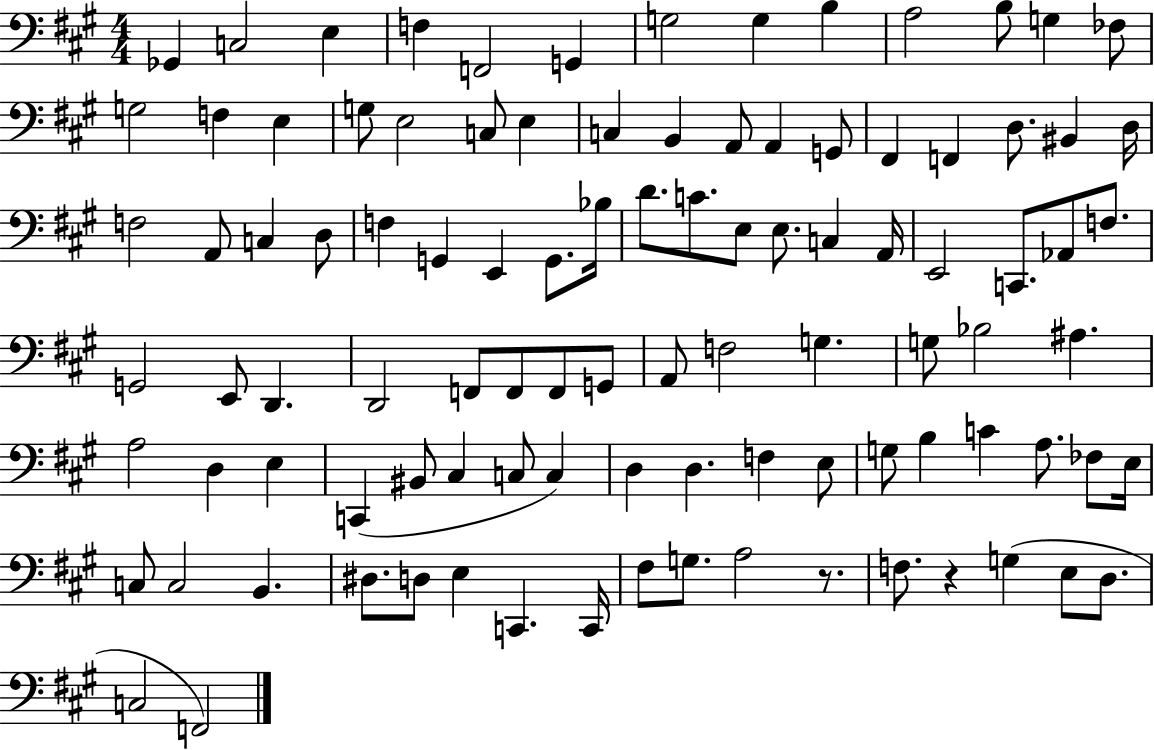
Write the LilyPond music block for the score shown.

{
  \clef bass
  \numericTimeSignature
  \time 4/4
  \key a \major
  ges,4 c2 e4 | f4 f,2 g,4 | g2 g4 b4 | a2 b8 g4 fes8 | \break g2 f4 e4 | g8 e2 c8 e4 | c4 b,4 a,8 a,4 g,8 | fis,4 f,4 d8. bis,4 d16 | \break f2 a,8 c4 d8 | f4 g,4 e,4 g,8. bes16 | d'8. c'8. e8 e8. c4 a,16 | e,2 c,8. aes,8 f8. | \break g,2 e,8 d,4. | d,2 f,8 f,8 f,8 g,8 | a,8 f2 g4. | g8 bes2 ais4. | \break a2 d4 e4 | c,4( bis,8 cis4 c8 c4) | d4 d4. f4 e8 | g8 b4 c'4 a8. fes8 e16 | \break c8 c2 b,4. | dis8. d8 e4 c,4. c,16 | fis8 g8. a2 r8. | f8. r4 g4( e8 d8. | \break c2 f,2) | \bar "|."
}